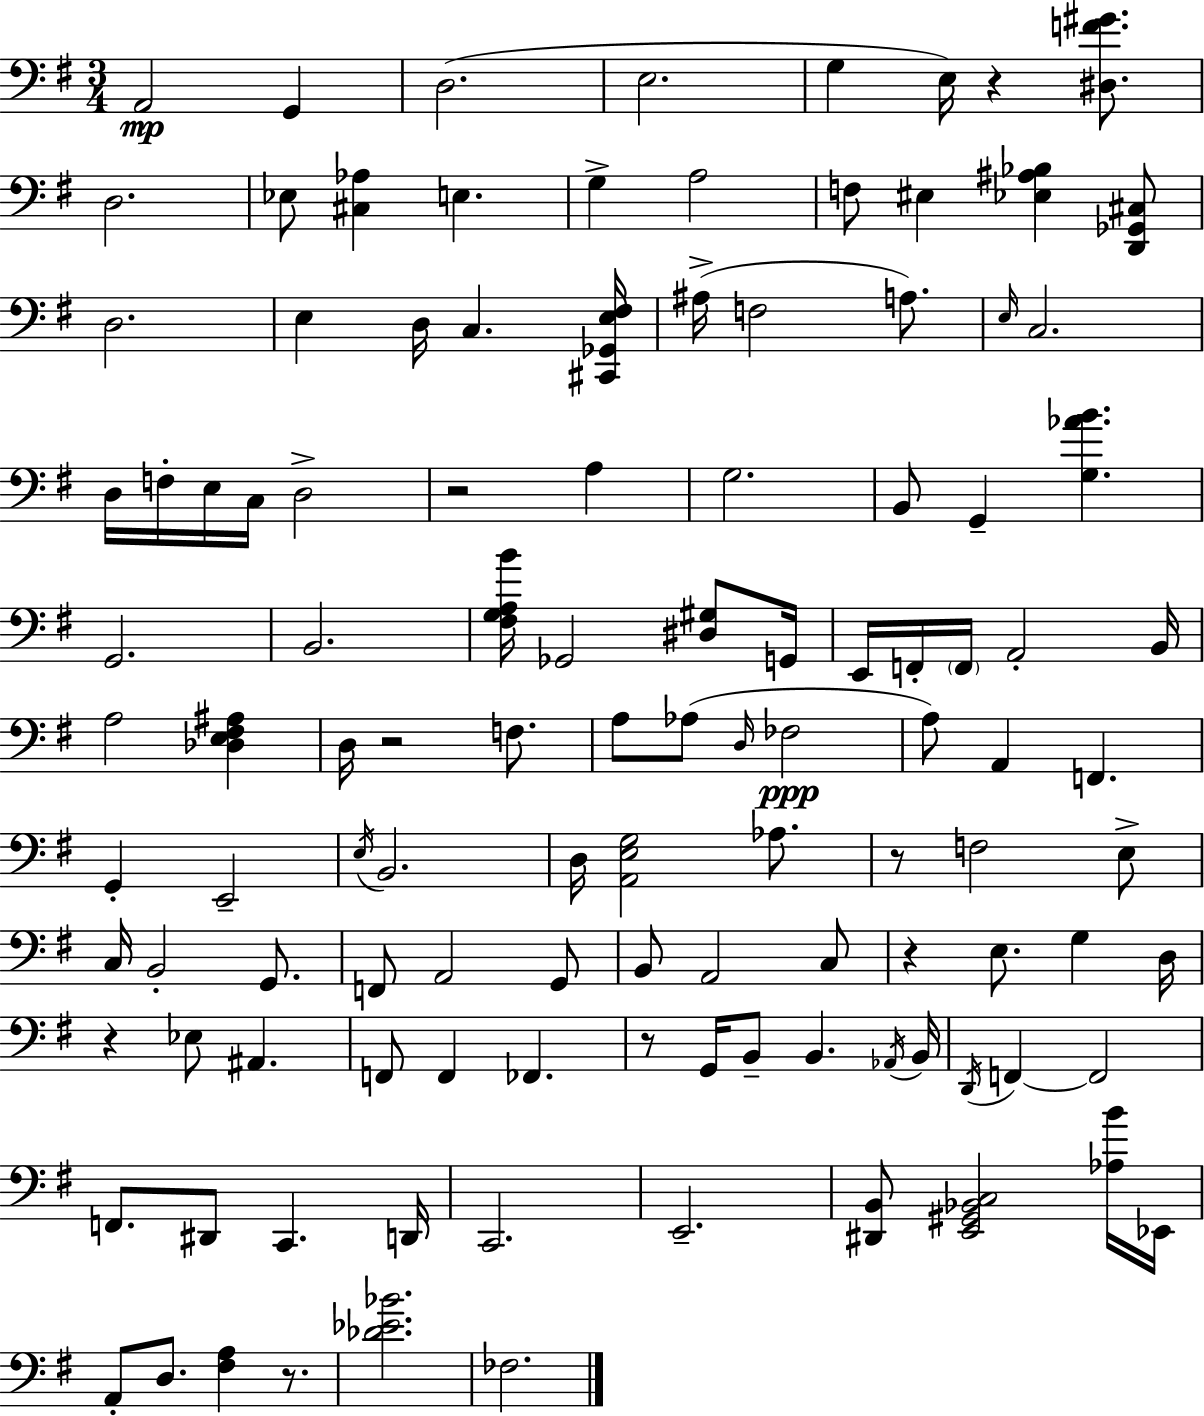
A2/h G2/q D3/h. E3/h. G3/q E3/s R/q [D#3,F4,G#4]/e. D3/h. Eb3/e [C#3,Ab3]/q E3/q. G3/q A3/h F3/e E#3/q [Eb3,A#3,Bb3]/q [D2,Gb2,C#3]/e D3/h. E3/q D3/s C3/q. [C#2,Gb2,E3,F#3]/s A#3/s F3/h A3/e. {E3/s} C3/h. D3/s F3/s E3/s C3/s D3/h R/h A3/q G3/h. B2/e G2/q [G3,Ab4,B4]/q. G2/h. B2/h. [F#3,G3,A3,B4]/s Gb2/h [D#3,G#3]/e G2/s E2/s F2/s F2/s A2/h B2/s A3/h [Db3,E3,F#3,A#3]/q D3/s R/h F3/e. A3/e Ab3/e {D3/s} Fb3/h A3/e A2/q F2/q. G2/q E2/h {E3/s} B2/h. D3/s [A2,E3,G3]/h Ab3/e. R/e F3/h E3/e C3/s B2/h G2/e. F2/e A2/h G2/e B2/e A2/h C3/e R/q E3/e. G3/q D3/s R/q Eb3/e A#2/q. F2/e F2/q Fb2/q. R/e G2/s B2/e B2/q. {Ab2/s} B2/s {D2/s} F2/q F2/h F2/e. D#2/e C2/q. D2/s C2/h. E2/h. [D#2,B2]/e [E2,G#2,Bb2,C3]/h [Ab3,B4]/s Eb2/s A2/e D3/e. [F#3,A3]/q R/e. [Db4,Eb4,Bb4]/h. Fb3/h.